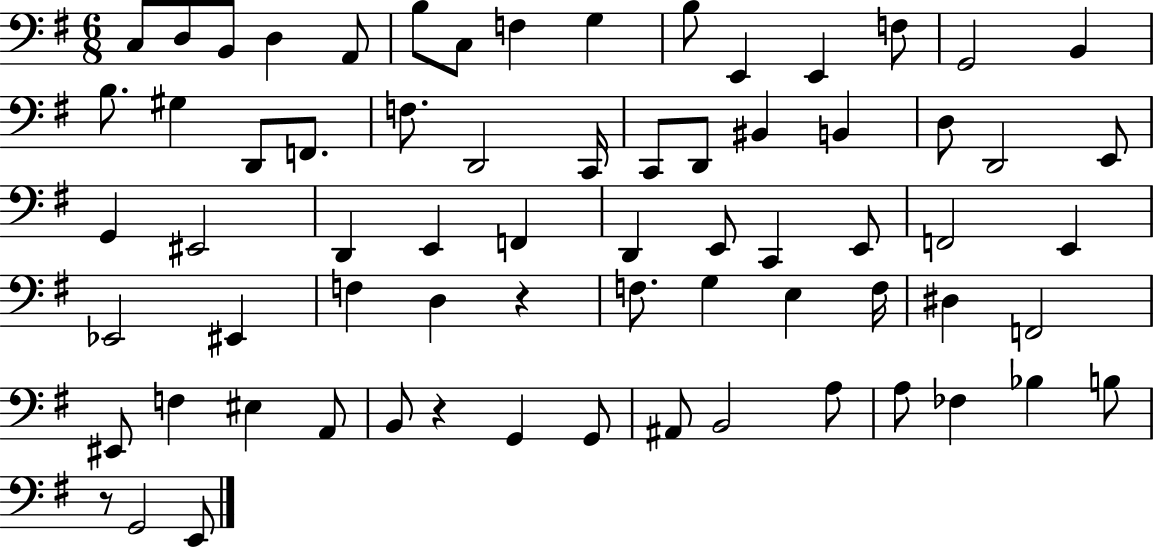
X:1
T:
M:6/8
L:1/8
K:G clef=bass
C, D, B,, D,2 A,, | B, C, =F,2 G,2 | B, E,,2 E,,2 =F, | G,,4 B,,2 |
B,3/2 ^G,2 D,, =F,,3/2 | =F,3/2 D,,4 C,,/2 | C,, D,, ^B,,2 =B,,2 | D, D,,4 E,, |
G,,2 ^E,,4 | D,,2 E,,2 =F,,2 | D,,2 E,, C,,2 E,, | =F,,4 E,,2 |
_E,,4 ^E,,2 | =F,2 D,2 z2 | =F,3/2 G,2 E,2 =F,/2 | ^D,2 =F,,4 |
^E,, =F,2 ^E,2 A,, | B,, z2 G,,2 G,, | ^A,, B,,4 =A, | A, _F,2 _B,2 =B, |
z G,,4 E,, |]